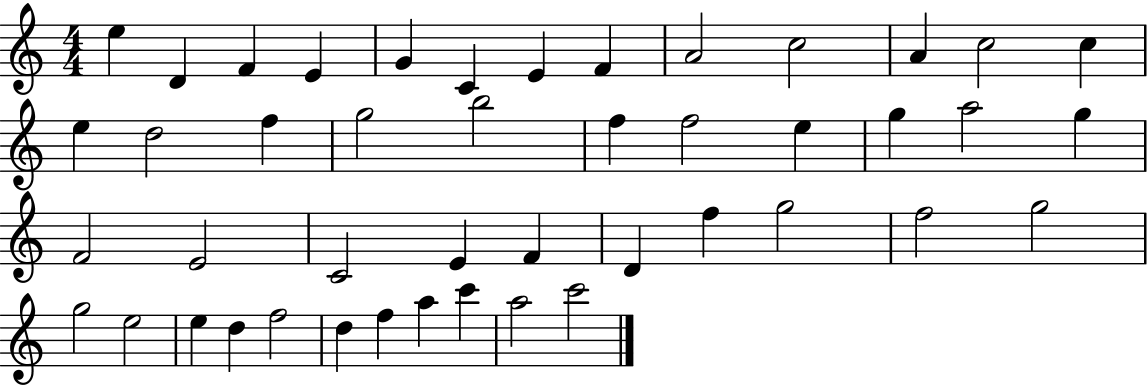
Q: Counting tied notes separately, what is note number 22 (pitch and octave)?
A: G5